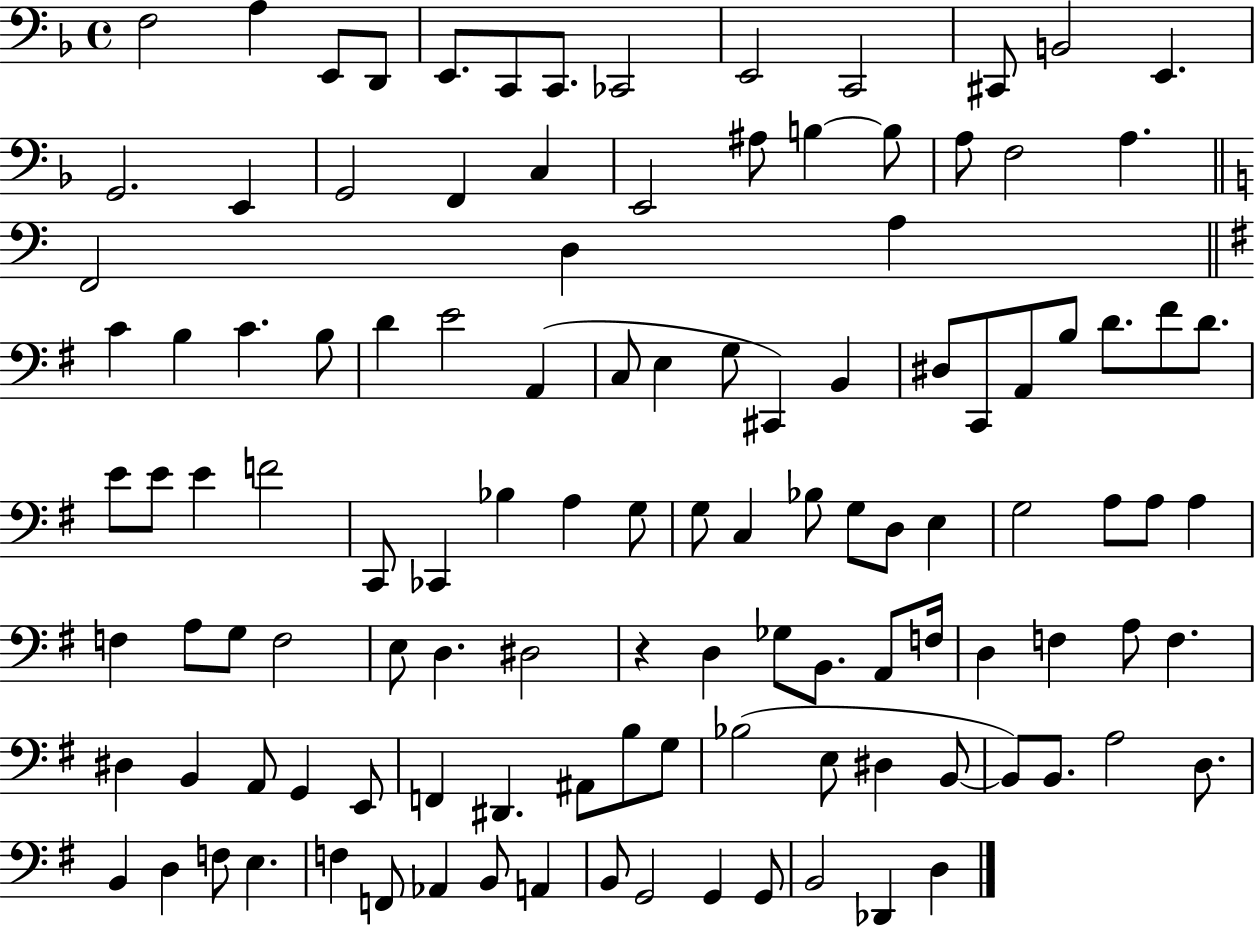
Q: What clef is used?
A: bass